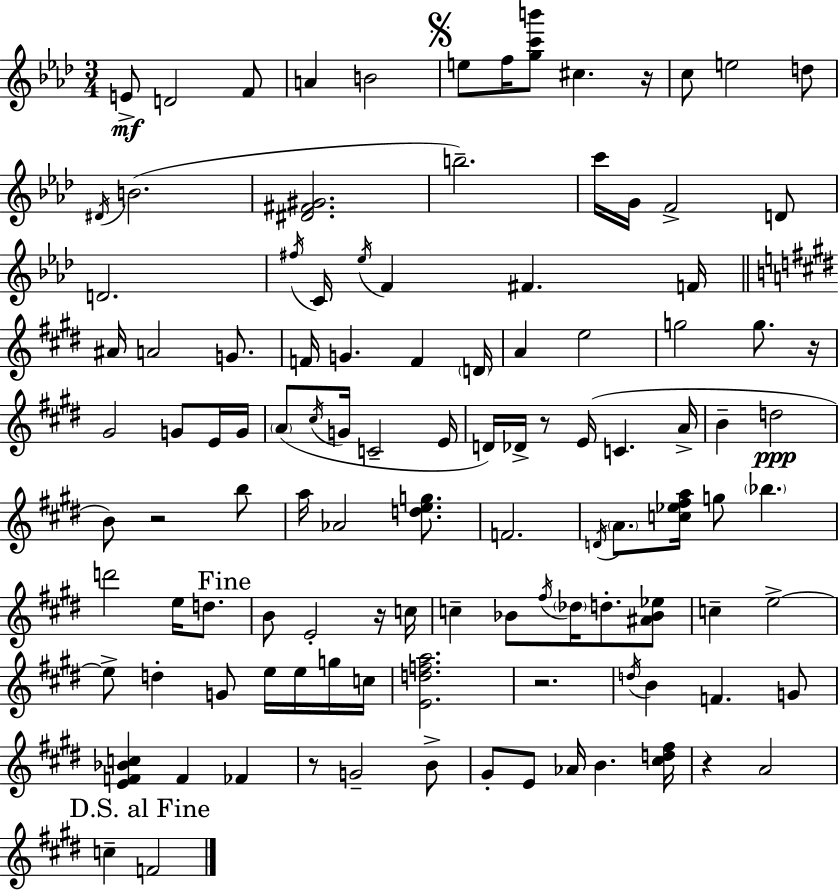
{
  \clef treble
  \numericTimeSignature
  \time 3/4
  \key f \minor
  e'8->\mf d'2 f'8 | a'4 b'2 | \mark \markup { \musicglyph "scripts.segno" } e''8 f''16 <g'' c''' b'''>8 cis''4. r16 | c''8 e''2 d''8 | \break \acciaccatura { dis'16 }( b'2. | <dis' fis' gis'>2. | b''2.--) | c'''16 g'16 f'2-> d'8 | \break d'2. | \acciaccatura { fis''16 } c'16 \acciaccatura { ees''16 } f'4 fis'4. f'16 | \bar "||" \break \key e \major ais'16 a'2 g'8. | f'16 g'4. f'4 \parenthesize d'16 | a'4 e''2 | g''2 g''8. r16 | \break gis'2 g'8 e'16 g'16 | \parenthesize a'8( \acciaccatura { cis''16 } g'16 c'2-- e'16 | d'16) des'16-> r8 e'16( c'4. a'16-> | b'4-- d''2\ppp | \break b'8) r2 b''8 | a''16 aes'2 <d'' e'' g''>8. | f'2. | \acciaccatura { d'16 } \parenthesize a'8. <c'' ees'' fis'' a''>16 g''8 \parenthesize bes''4. | \break d'''2 e''16 d''8. | \once \override Score.RehearsalMark.break-visibility = #begin-of-line-invisible \once \override Score.RehearsalMark.self-alignment-X = #RIGHT \mark "Fine" b'8 e'2-. r16 c''16 | c''4-- bes'8 \acciaccatura { fis''16 } \parenthesize des''16 d''8.-. <ais' bes' ees''>8 | c''4-- e''2->~ | \break e''8-> d''4-. g'8 e''16 e''16 g''16 c''16 | <e' d'' f'' a''>2. | r2. | \acciaccatura { d''16 } b'4 f'4. g'8 | \break <e' f' bes' c''>4 f'4 fes'4 | r8 g'2-- b'8-> | gis'8-. e'8 aes'16 b'4. <cis'' d'' fis''>16 | r4 a'2 | \break c''4-- f'2 | \once \override Score.RehearsalMark.break-visibility = #begin-of-line-invisible \once \override Score.RehearsalMark.self-alignment-X = #RIGHT \mark "D.S. al Fine" \bar "|."
}